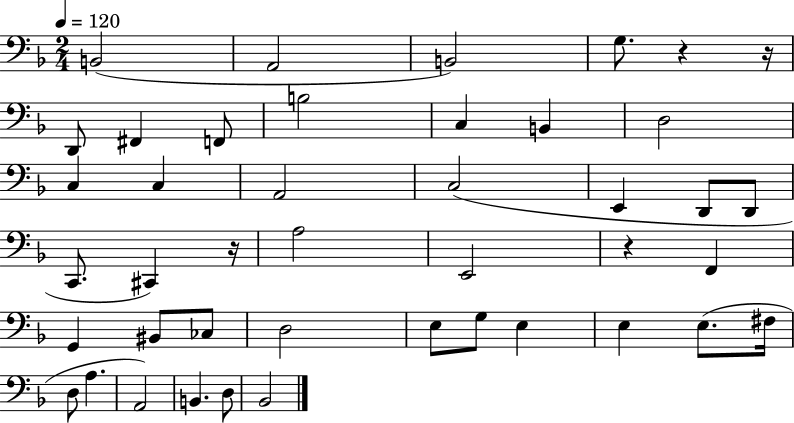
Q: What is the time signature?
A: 2/4